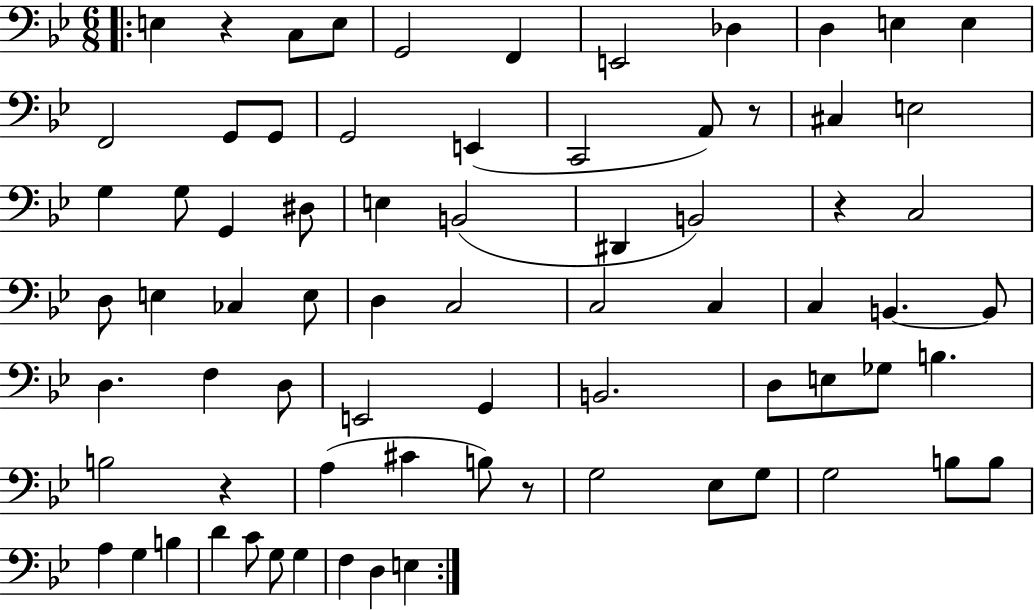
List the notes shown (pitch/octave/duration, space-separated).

E3/q R/q C3/e E3/e G2/h F2/q E2/h Db3/q D3/q E3/q E3/q F2/h G2/e G2/e G2/h E2/q C2/h A2/e R/e C#3/q E3/h G3/q G3/e G2/q D#3/e E3/q B2/h D#2/q B2/h R/q C3/h D3/e E3/q Cb3/q E3/e D3/q C3/h C3/h C3/q C3/q B2/q. B2/e D3/q. F3/q D3/e E2/h G2/q B2/h. D3/e E3/e Gb3/e B3/q. B3/h R/q A3/q C#4/q B3/e R/e G3/h Eb3/e G3/e G3/h B3/e B3/e A3/q G3/q B3/q D4/q C4/e G3/e G3/q F3/q D3/q E3/q